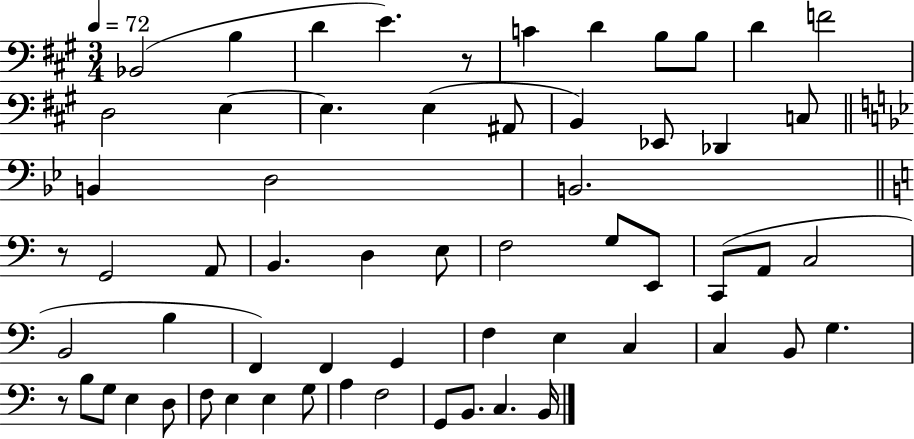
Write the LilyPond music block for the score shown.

{
  \clef bass
  \numericTimeSignature
  \time 3/4
  \key a \major
  \tempo 4 = 72
  bes,2( b4 | d'4 e'4.) r8 | c'4 d'4 b8 b8 | d'4 f'2 | \break d2 e4~ | e4. e4( ais,8 | b,4) ees,8 des,4 c8 | \bar "||" \break \key g \minor b,4 d2 | b,2. | \bar "||" \break \key a \minor r8 g,2 a,8 | b,4. d4 e8 | f2 g8 e,8 | c,8( a,8 c2 | \break b,2 b4 | f,4) f,4 g,4 | f4 e4 c4 | c4 b,8 g4. | \break r8 b8 g8 e4 d8 | f8 e4 e4 g8 | a4 f2 | g,8 b,8. c4. b,16 | \break \bar "|."
}